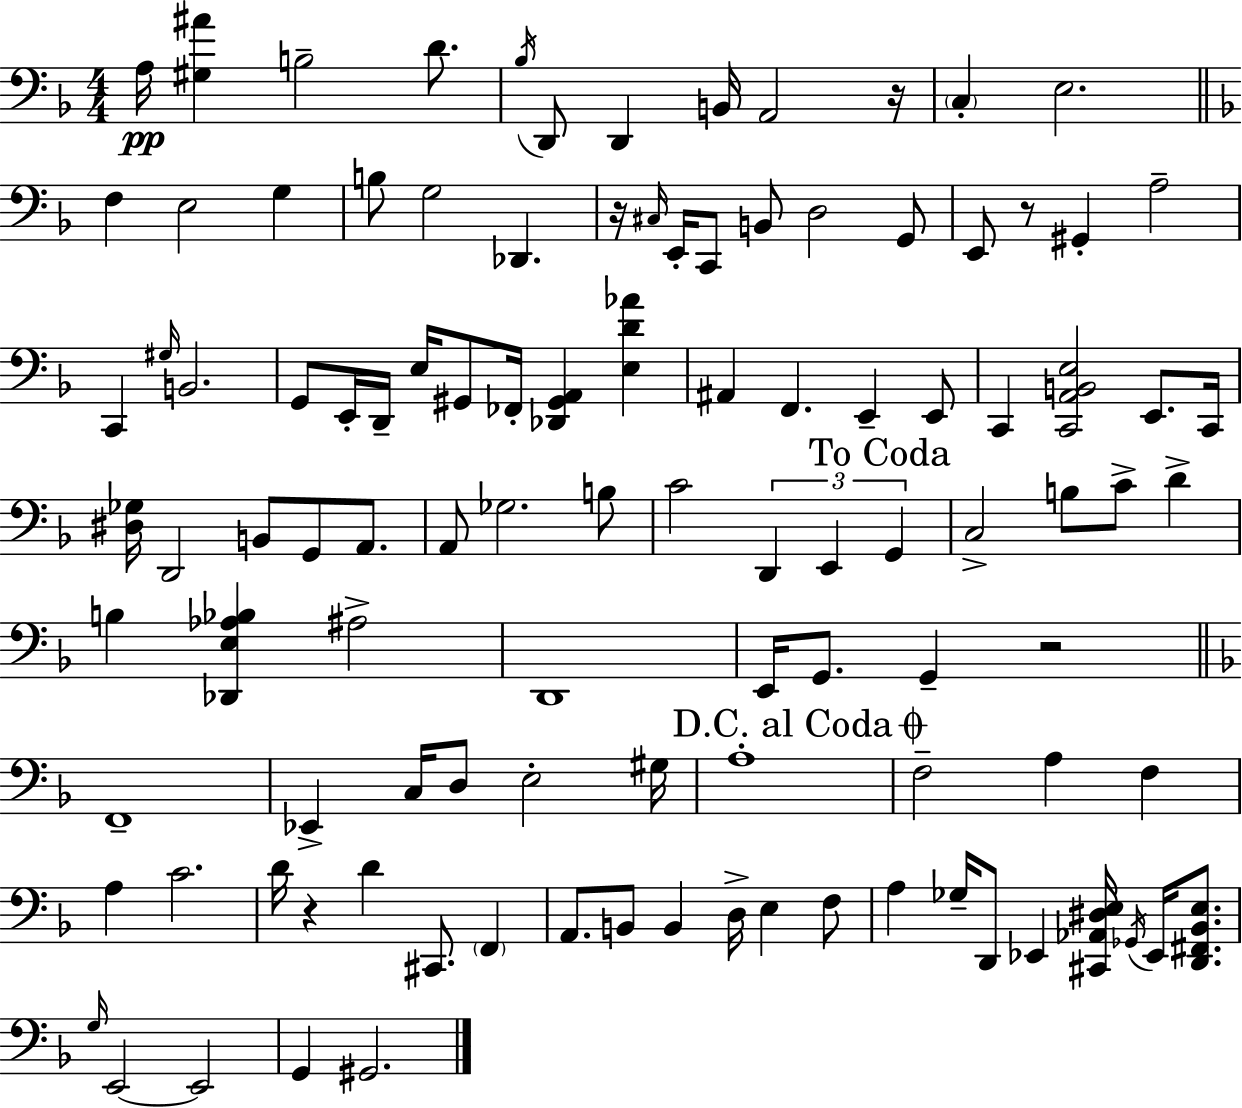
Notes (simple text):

A3/s [G#3,A#4]/q B3/h D4/e. {Bb3/s} D2/e D2/q B2/s A2/h R/s C3/q E3/h. F3/q E3/h G3/q B3/e G3/h Db2/q. R/s {C#3/s} E2/s C2/e B2/e D3/h G2/e E2/e R/e G#2/q A3/h C2/q {G#3/s} B2/h. G2/e E2/s D2/s E3/s G#2/e Fb2/s [Db2,G#2,A2]/q [E3,D4,Ab4]/q A#2/q F2/q. E2/q E2/e C2/q [C2,A2,B2,E3]/h E2/e. C2/s [D#3,Gb3]/s D2/h B2/e G2/e A2/e. A2/e Gb3/h. B3/e C4/h 3(D2/q E2/q G2/q) C3/h B3/e C4/e D4/q B3/q [Db2,E3,Ab3,Bb3]/q A#3/h D2/w E2/s G2/e. G2/q R/h F2/w Eb2/q C3/s D3/e E3/h G#3/s A3/w F3/h A3/q F3/q A3/q C4/h. D4/s R/q D4/q C#2/e. F2/q A2/e. B2/e B2/q D3/s E3/q F3/e A3/q Gb3/s D2/e Eb2/q [C#2,Ab2,D#3,E3]/s {Gb2/s} Eb2/s [D2,F#2,Bb2,E3]/e. {G3/s} E2/h E2/h G2/q G#2/h.